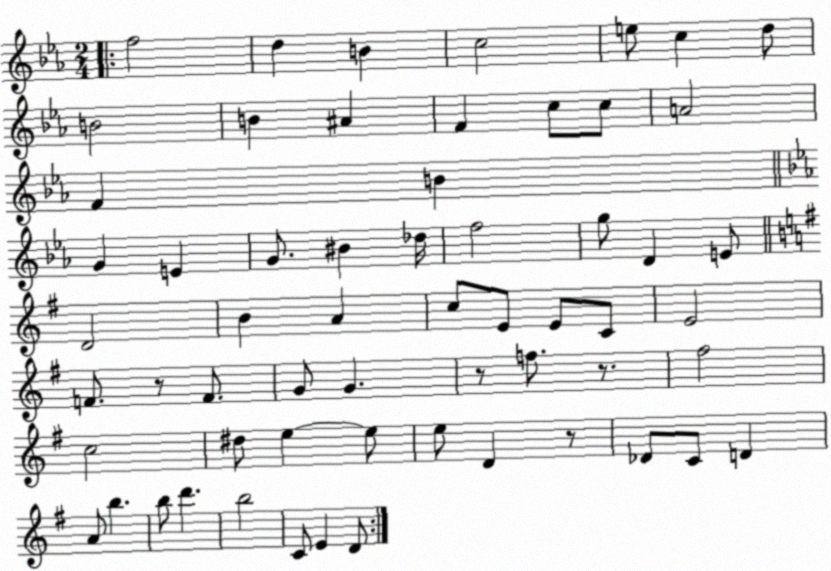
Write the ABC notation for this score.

X:1
T:
M:2/4
L:1/8
K:Eb
|: f4 | d2 =B2 | c4 | =e c2 d |
=B4 | =B2 ^A2 | F2 c c | =A4 |
F2 =B2 ||
K:Cm
G2 =E2 | G3/2 ^B2 _d/2 | f4 | g D2 =E ||
K:G
D4 | B2 A2 | c E E C | E4 |
=F3/2 z =F3/2 | G G3 | z =f3/2 z3/2 | f4 |
c4 | ^d e2- e | e D2 z | _D C =D2 |
A b3 | b d'3 | b4 | C E2 D :|